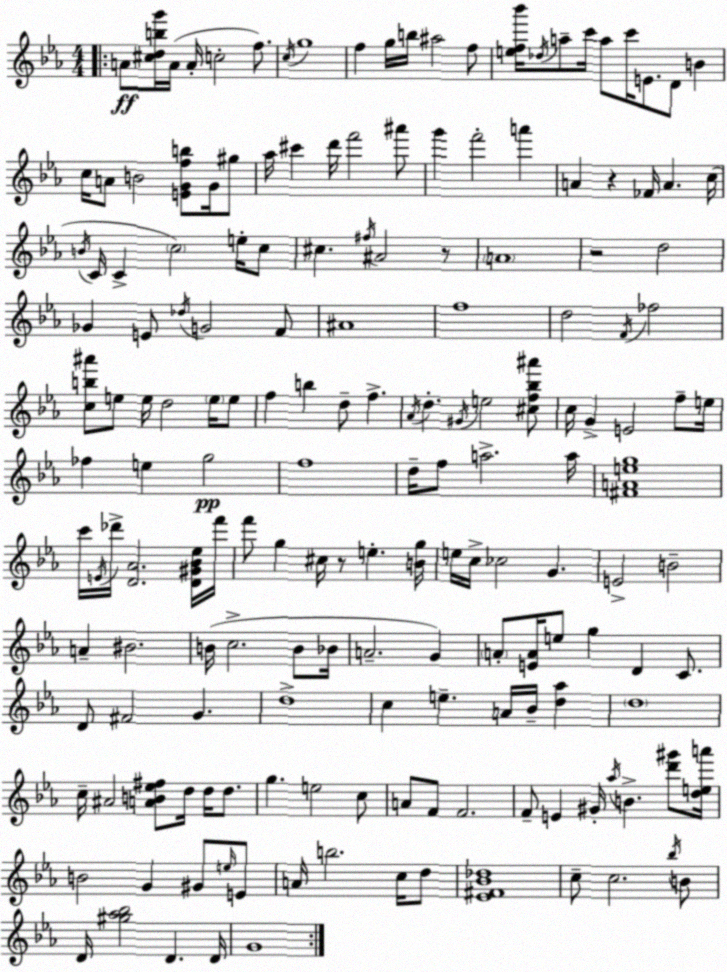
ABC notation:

X:1
T:
M:4/4
L:1/8
K:Cm
|: !ff!=A [^cd=bg']/2 (=A/2 .=A/2 .=c4 f3/2) | {/c/2} g8 | f2 g/2 =b/2 ^a4 f | [=efb']/2 {/_d/2} !tenuto!=a c'/2 =a c'/2 =E3/2 =D =B2 |
c/2 =A =B4 [=EGf=b] G/2 ^g | a/2 ^c'2 d'/2 f'4 ^a' | g'2 .f'4 =a'2 | =A2 z2 _F/2 =A3 (c/2 |
{/=B/2} C/2 !accent!C2 c4) .=e/2 c | ^c3 {/^f/2} ^A4 z | =A8 | z4 d4 |
_G2 =E {/_d/2} =G4 F | ^A8 | f8 | d4 {/F/2} _f4 |
[c=b^a'] =e =e/2 d4 =e/2 =e | f2 =b2 !tenuto!d !accent!f3 | {/A/2} .d3 {/^G/2} =e4 [^cfb^a'] | c/2 !accent!G2 =E4 !tenuto!f =e/2 |
_f2 =e2 !pp!g4 | f8 | !tenuto!d/2 f !accent!=a6 =a/2 | [^F=A=eg]8 |
c'/2 {/=E/2} !accent!_d'/2 [=DA]6 [=D^GB_e]/2 f'/2 | f' g2 ^c/2 z .=e3 [=Bg]/2 | =e/2 !accent!c/2 _c4 G3 | !accent!=E4 !tenuto!=B4 |
!tenuto!=A2 ^B6 | (=B/2 !accent!c6 =B _B/2 | !tenuto!=A6 G2) | .=A [=E=A]/2 =e g2 D2 C3/2 |
D ^F4 G3 | !accent!d8 | c2 !tenuto!=e3 =A/2 !tenuto!B/2 [d_a]2 | d8 |
!tenuto!c/2 ^A4 [=A=Be^f] d/2 d/2 d3/2 | g3 =e4 c | =A F F6 | !tenuto!F =E2 .^G/2 {/a/2} !accent!=B3 [d'^g'] [d=e=a']/2 |
=B4 G2 ^G {=e/2} =E | =A/2 =b6 c/2 d | [E^FB_d]8 | !tenuto!c c6 {/b/2} =B |
D/2 [^gab]4 D3 D/2 | G8 :|